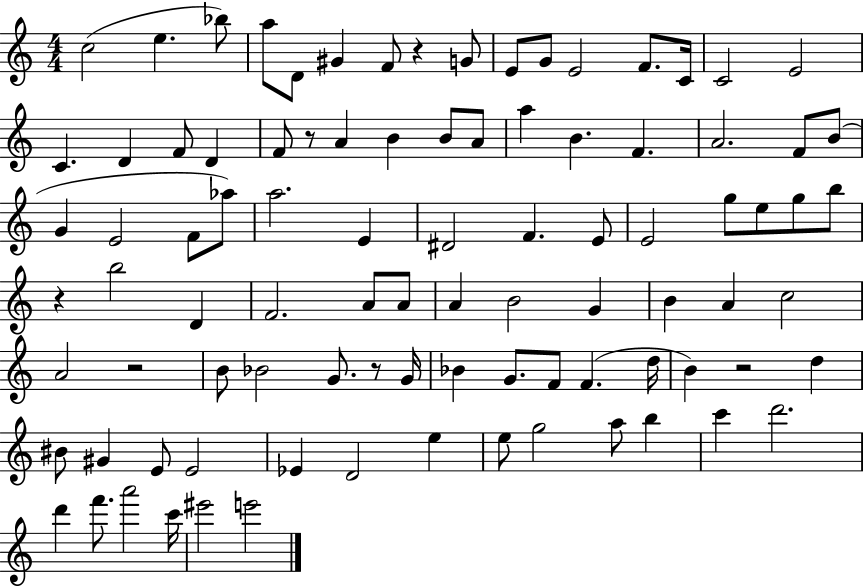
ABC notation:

X:1
T:
M:4/4
L:1/8
K:C
(c4 e3 _b) | a D ^G2 F z2 =G | E G E4 F3/2 C/2 | C4 E4 |
C3 D2 F D2 | F z A2 B2 B A | a2 B3 F3 | A6 F (B |
G2 E4 F _a) | a6 E2 | ^D4 F3 E | E4 g e g b |
z2 b4 D2 | F6 A A | A2 B4 G2 | B2 A2 c4 |
A4 z4 | B _B4 G3/2 z G/2 | _B2 G3/2 F (F3 d/2 | B2) z4 d2 |
^B ^G2 E E4 | _E2 D4 =e2 | e g4 a b2 | c'2 d'6 |
d'2 f'3/2 a'4 c'/2 | ^e'4 =e'4 |]